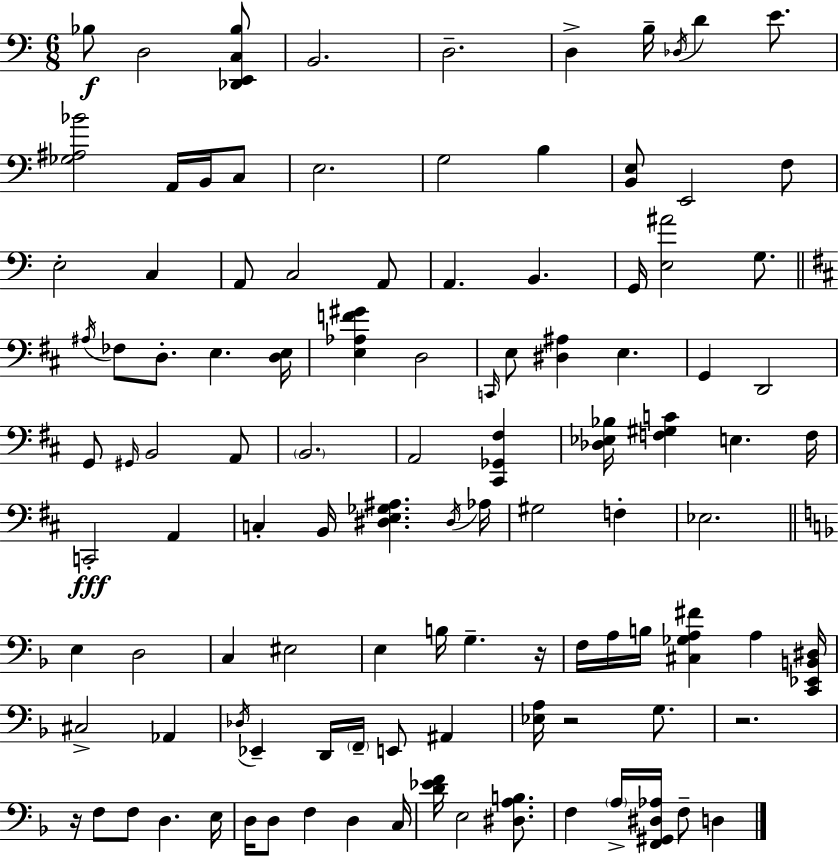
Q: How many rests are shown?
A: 4